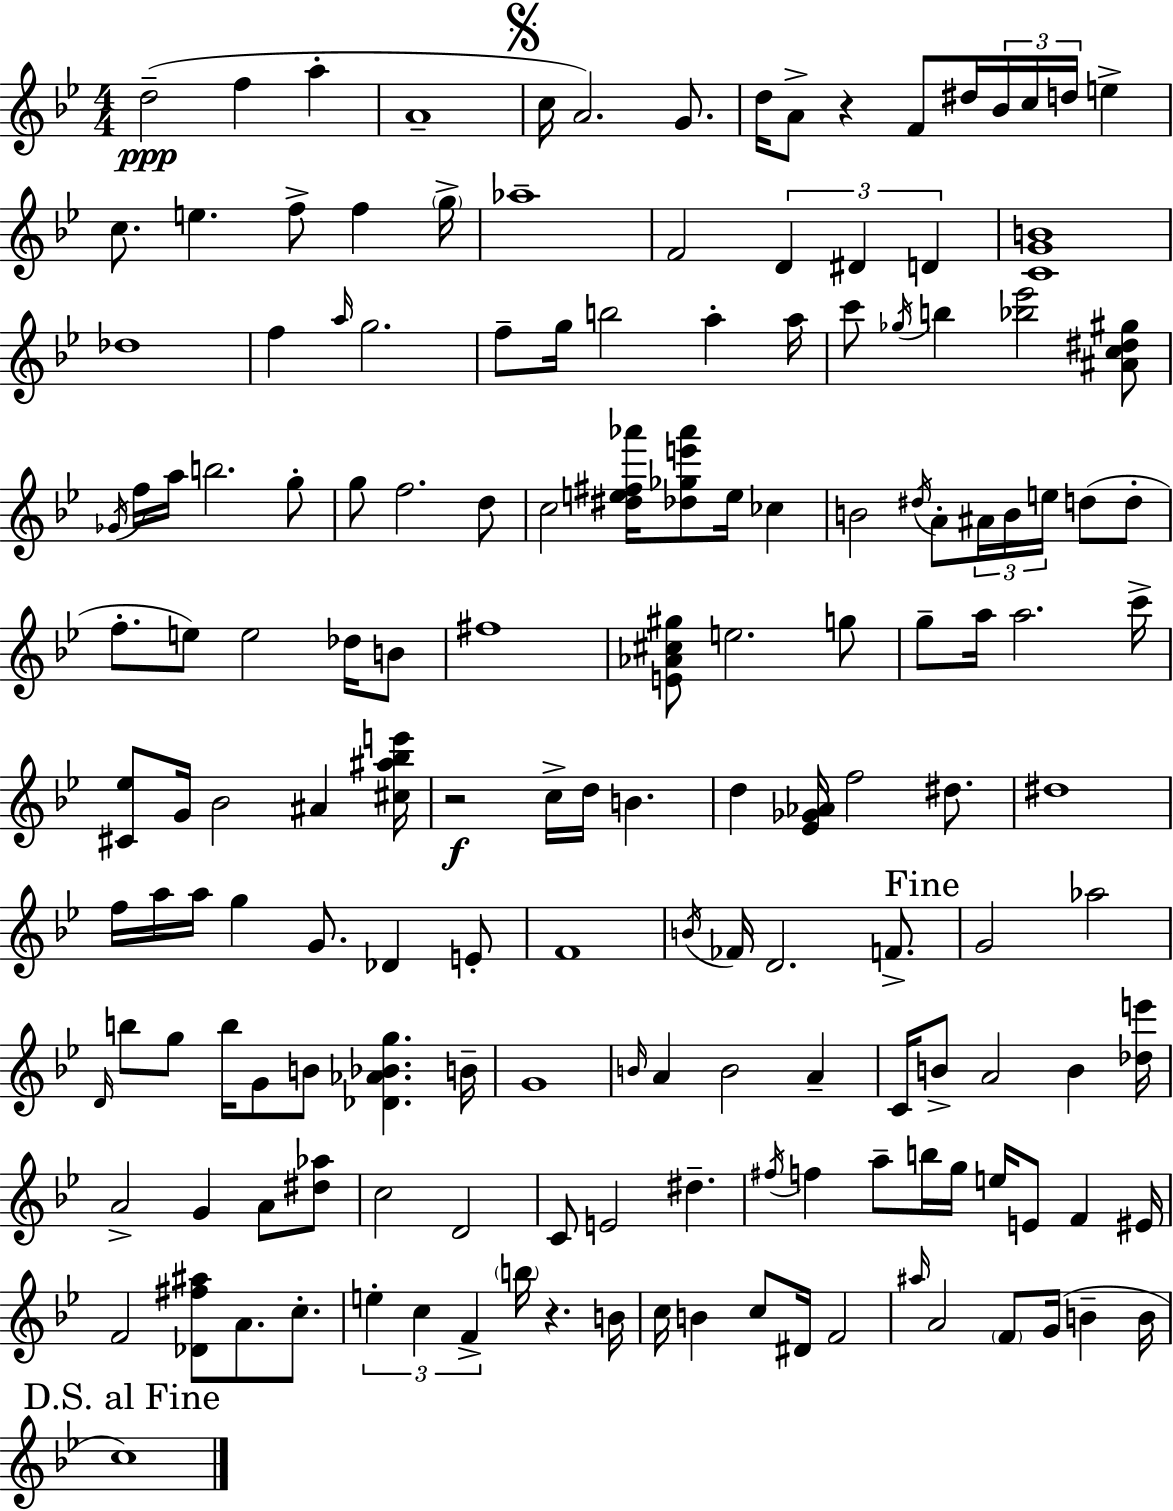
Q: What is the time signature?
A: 4/4